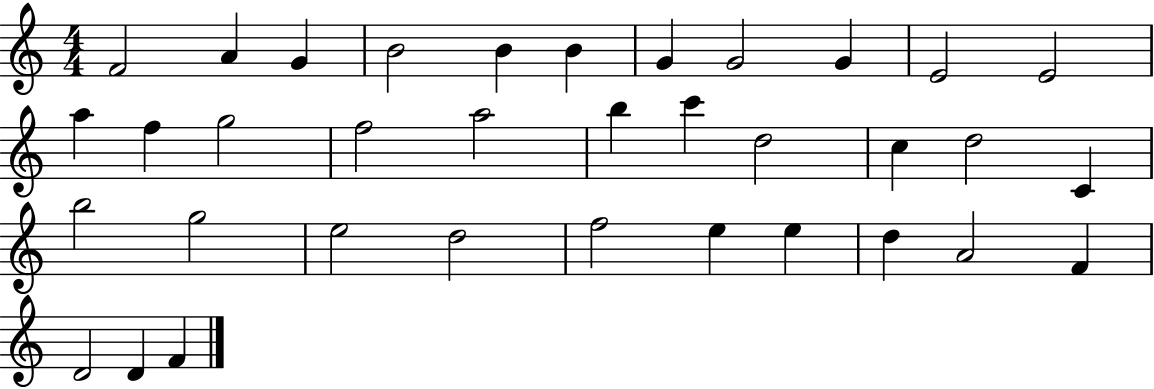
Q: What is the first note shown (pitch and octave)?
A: F4